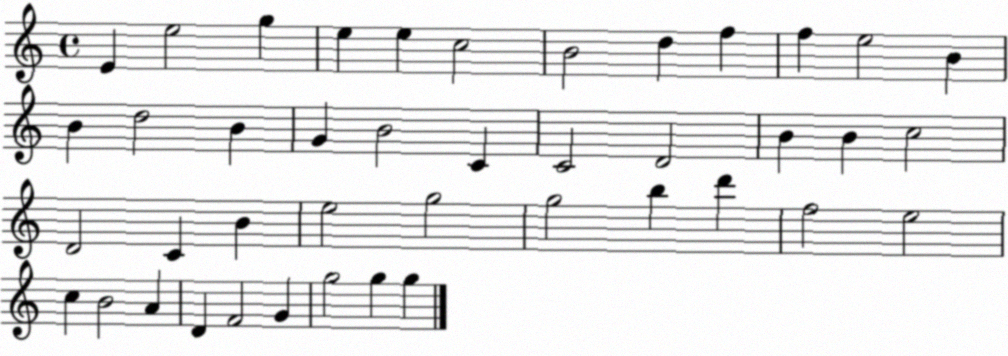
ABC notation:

X:1
T:
M:C
L:1/8
K:C
E2 e4 g2 | e2 e2 c4 | B4 d2 f2 | f2 e4 B2 |
B2 d4 B2 | G2 B4 C2 | C4 D4 | B2 B2 c4 |
D4 C2 B2 | e4 g4 | g4 b2 d'2 | f4 e4 |
c2 B4 A2 | D2 F4 G2 | g4 g2 g2 |]